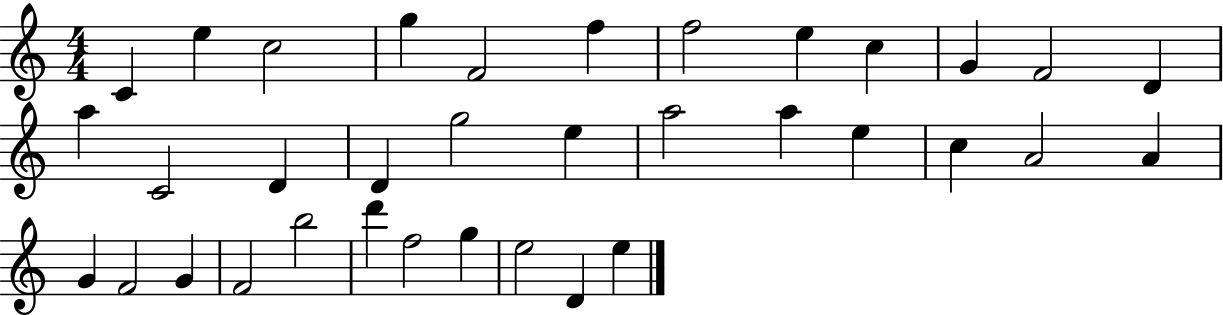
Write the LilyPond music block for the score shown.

{
  \clef treble
  \numericTimeSignature
  \time 4/4
  \key c \major
  c'4 e''4 c''2 | g''4 f'2 f''4 | f''2 e''4 c''4 | g'4 f'2 d'4 | \break a''4 c'2 d'4 | d'4 g''2 e''4 | a''2 a''4 e''4 | c''4 a'2 a'4 | \break g'4 f'2 g'4 | f'2 b''2 | d'''4 f''2 g''4 | e''2 d'4 e''4 | \break \bar "|."
}